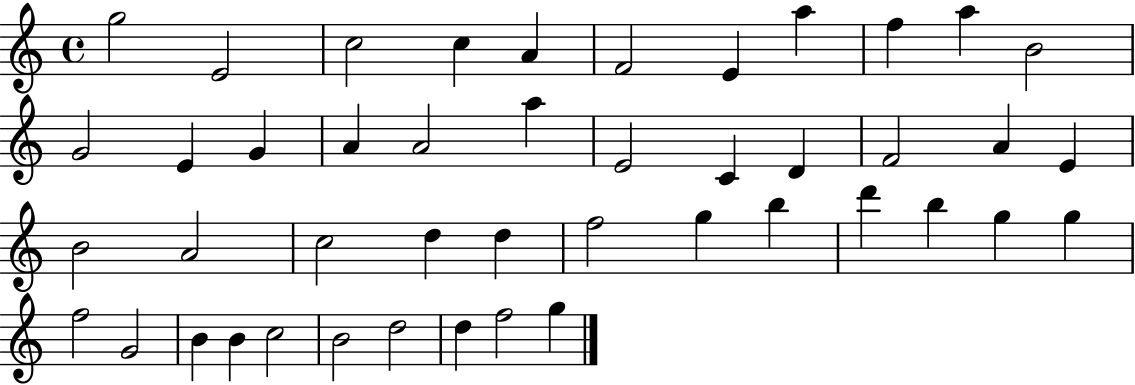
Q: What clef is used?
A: treble